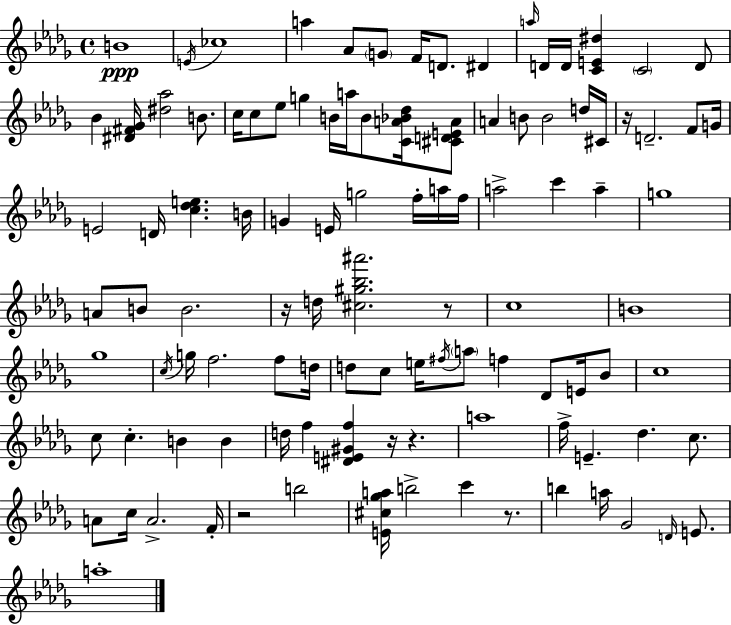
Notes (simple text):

B4/w {E4/s} Cb5/w A5/q Ab4/e G4/e F4/s D4/e. D#4/q {A5/s} D4/s D4/s [C4,E4,D#5]/q C4/h D4/e Bb4/q [D#4,F#4,Gb4]/s [D#5,Ab5]/h B4/e. C5/s C5/e Eb5/e G5/q B4/s A5/s B4/e [C4,A4,Bb4,Db5]/s [C#4,D4,E4,A4]/e A4/q B4/e B4/h D5/s C#4/s R/s D4/h. F4/e G4/s E4/h D4/s [C5,Db5,E5]/q. B4/s G4/q E4/s G5/h F5/s A5/s F5/s A5/h C6/q A5/q G5/w A4/e B4/e B4/h. R/s D5/s [C#5,G#5,Bb5,A#6]/h. R/e C5/w B4/w Gb5/w {C5/s} G5/s F5/h. F5/e D5/s D5/e C5/e E5/s {F#5/s} A5/e F5/q Db4/e E4/s Bb4/e C5/w C5/e C5/q. B4/q B4/q D5/s F5/q [D#4,E4,G#4,F5]/q R/s R/q. A5/w F5/s E4/q. Db5/q. C5/e. A4/e C5/s A4/h. F4/s R/h B5/h [E4,C#5,Gb5,A5]/s B5/h C6/q R/e. B5/q A5/s Gb4/h {D4/s} E4/e. A5/w